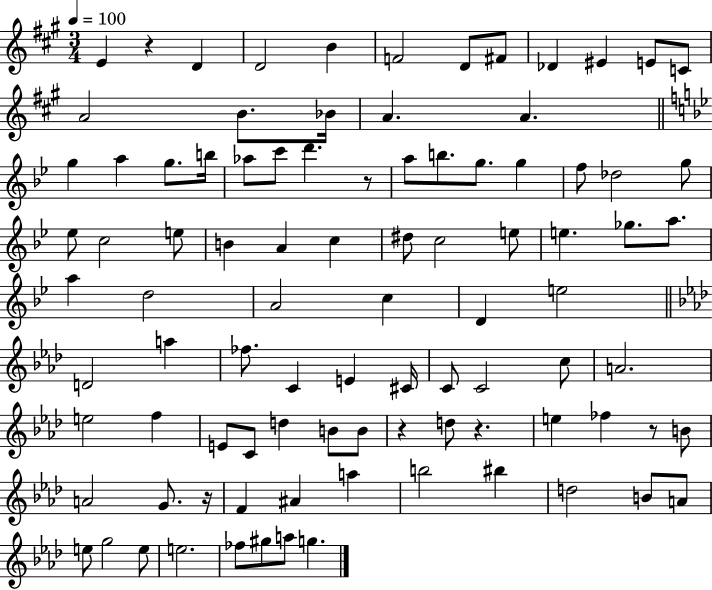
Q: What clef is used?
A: treble